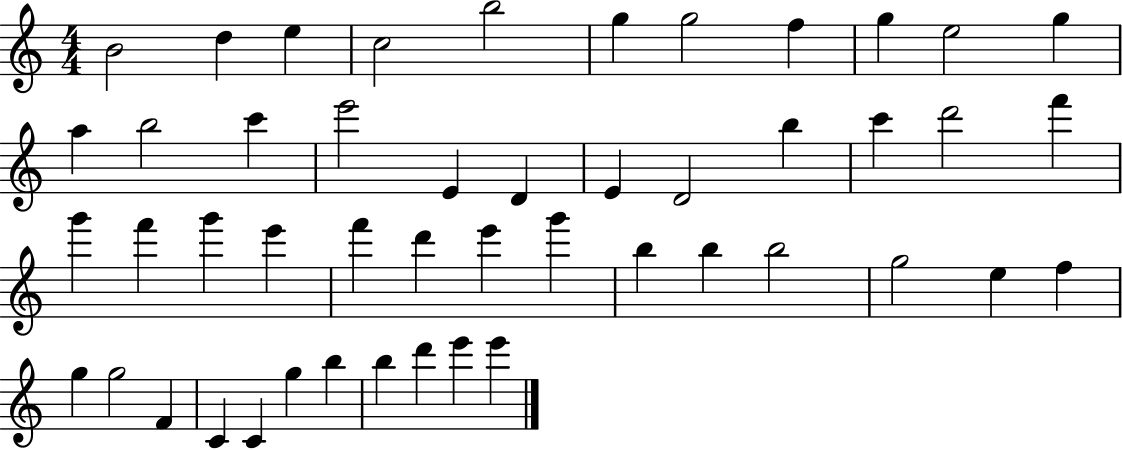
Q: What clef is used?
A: treble